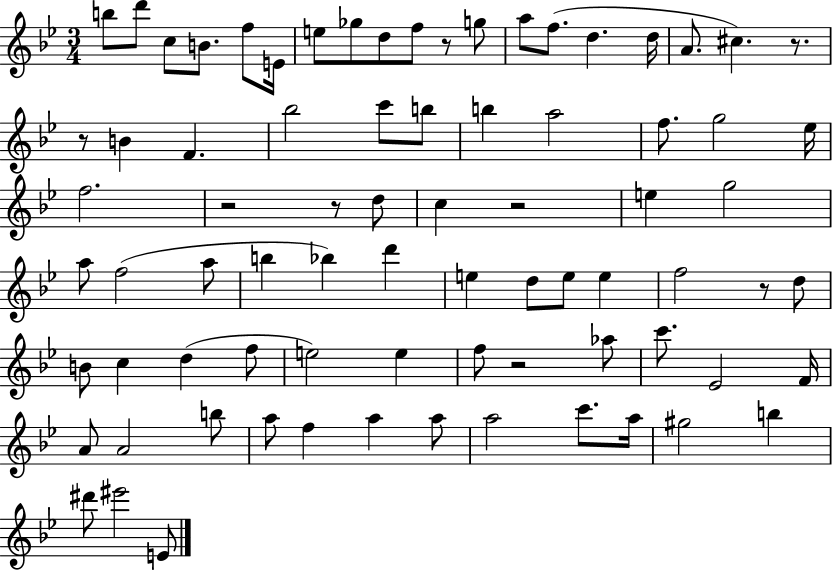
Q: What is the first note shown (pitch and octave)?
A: B5